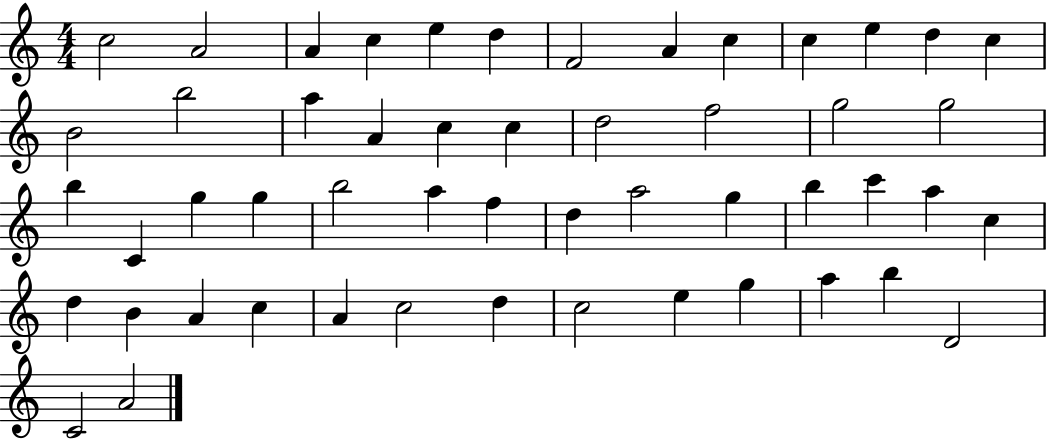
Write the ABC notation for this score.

X:1
T:
M:4/4
L:1/8
K:C
c4 A4 | A2 c2 e2 d2 | F4 A2 c2 | c2 e2 d2 c2 |
B4 b4 | a2 A2 c2 c2 | d4 f4 | g4 g4 |
b2 C2 g2 g2 | b4 a2 f2 | d2 a4 g2 | b2 c'2 a2 c2 |
d2 B2 A2 c2 | A2 c4 d2 | c4 e2 g2 | a2 b2 D4 |
C4 A4 |]